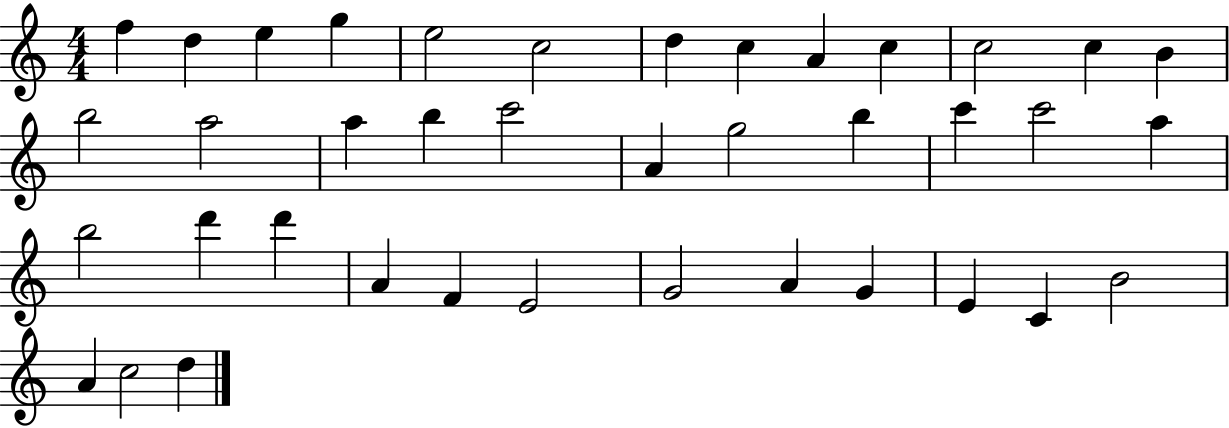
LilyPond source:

{
  \clef treble
  \numericTimeSignature
  \time 4/4
  \key c \major
  f''4 d''4 e''4 g''4 | e''2 c''2 | d''4 c''4 a'4 c''4 | c''2 c''4 b'4 | \break b''2 a''2 | a''4 b''4 c'''2 | a'4 g''2 b''4 | c'''4 c'''2 a''4 | \break b''2 d'''4 d'''4 | a'4 f'4 e'2 | g'2 a'4 g'4 | e'4 c'4 b'2 | \break a'4 c''2 d''4 | \bar "|."
}